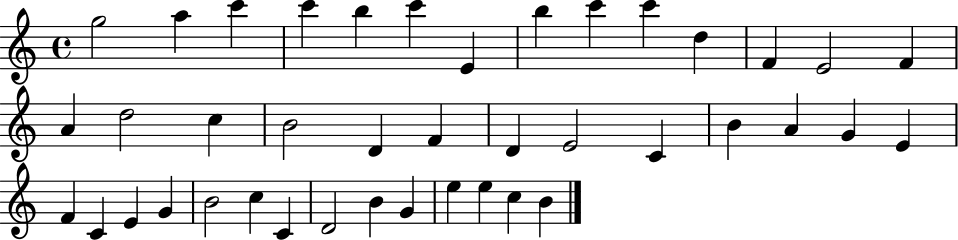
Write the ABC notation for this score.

X:1
T:
M:C
L:1/8
K:C
g4 a2 c'2 | c'2 b2 c'2 E2 | b2 c'2 c'2 d2 | F2 E4 F2 |
A2 d4 c2 | B4 D2 F2 | D2 E4 C2 | B2 A2 G2 E2 |
F2 C2 E2 G2 | B4 c2 C2 | D4 B2 G2 | e2 e2 c2 B2 |]